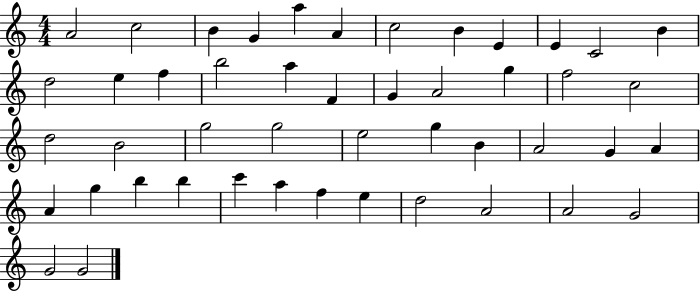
A4/h C5/h B4/q G4/q A5/q A4/q C5/h B4/q E4/q E4/q C4/h B4/q D5/h E5/q F5/q B5/h A5/q F4/q G4/q A4/h G5/q F5/h C5/h D5/h B4/h G5/h G5/h E5/h G5/q B4/q A4/h G4/q A4/q A4/q G5/q B5/q B5/q C6/q A5/q F5/q E5/q D5/h A4/h A4/h G4/h G4/h G4/h